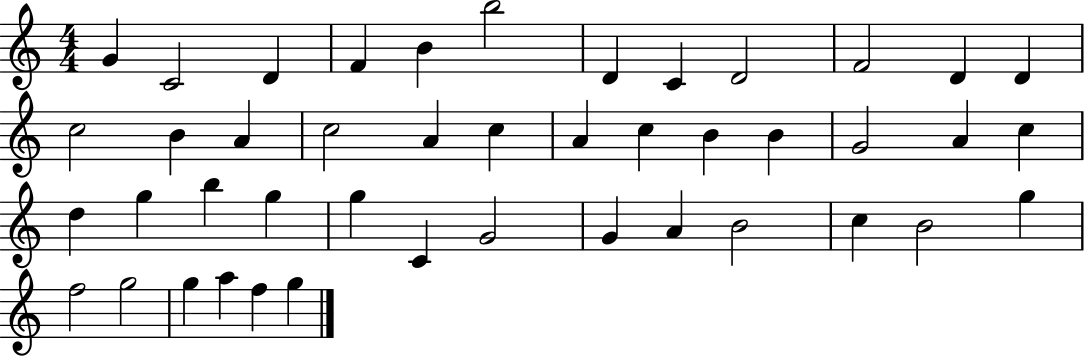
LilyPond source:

{
  \clef treble
  \numericTimeSignature
  \time 4/4
  \key c \major
  g'4 c'2 d'4 | f'4 b'4 b''2 | d'4 c'4 d'2 | f'2 d'4 d'4 | \break c''2 b'4 a'4 | c''2 a'4 c''4 | a'4 c''4 b'4 b'4 | g'2 a'4 c''4 | \break d''4 g''4 b''4 g''4 | g''4 c'4 g'2 | g'4 a'4 b'2 | c''4 b'2 g''4 | \break f''2 g''2 | g''4 a''4 f''4 g''4 | \bar "|."
}